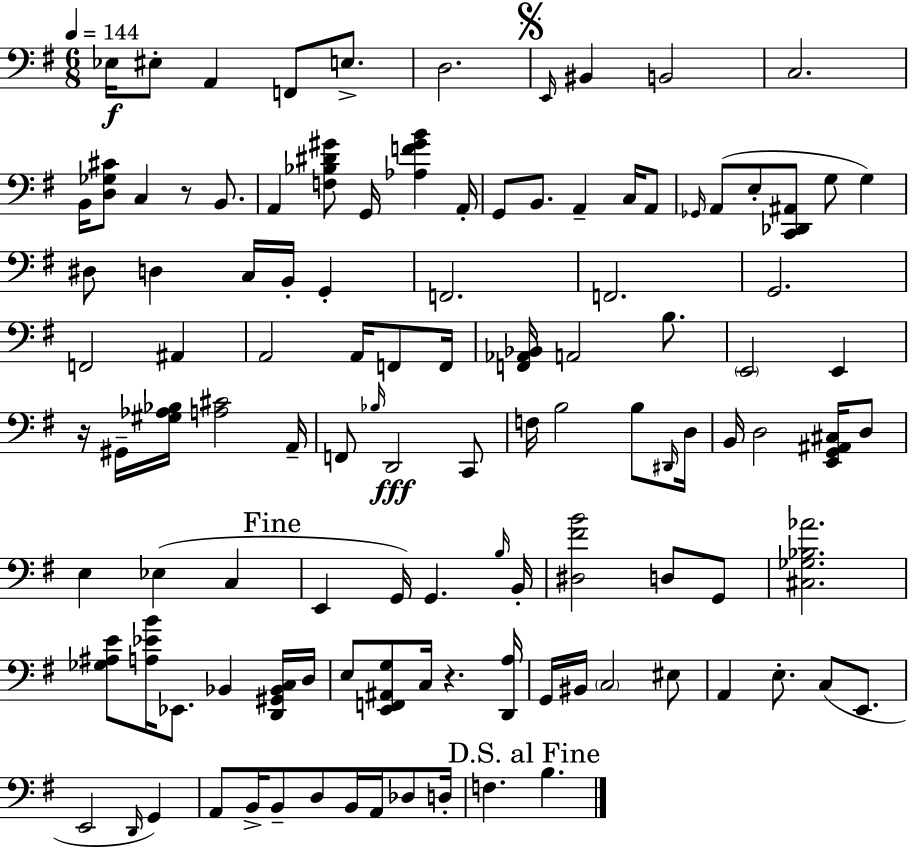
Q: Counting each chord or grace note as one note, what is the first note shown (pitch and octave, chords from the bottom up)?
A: Eb3